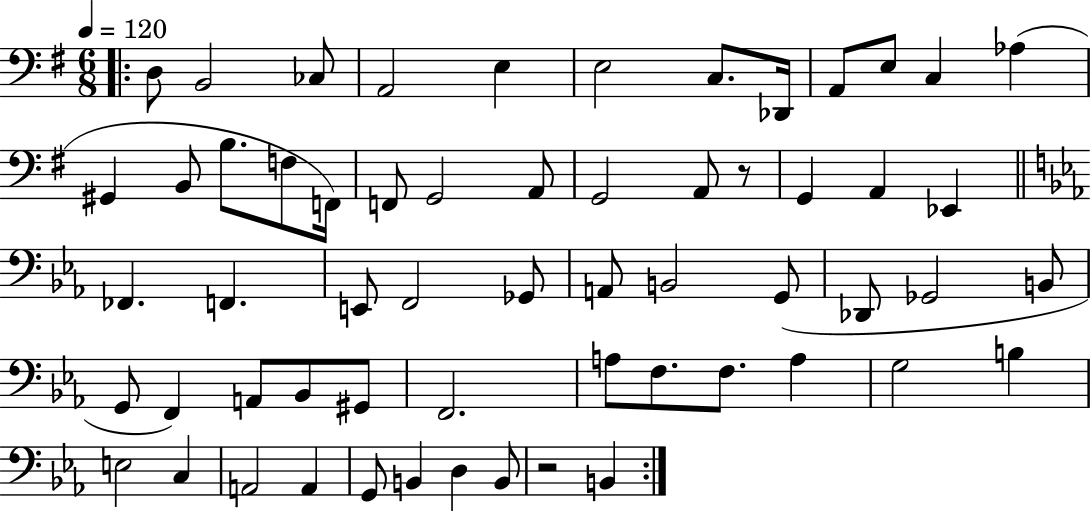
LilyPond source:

{
  \clef bass
  \numericTimeSignature
  \time 6/8
  \key g \major
  \tempo 4 = 120
  \repeat volta 2 { \bar ".|:" d8 b,2 ces8 | a,2 e4 | e2 c8. des,16 | a,8 e8 c4 aes4( | \break gis,4 b,8 b8. f8 f,16) | f,8 g,2 a,8 | g,2 a,8 r8 | g,4 a,4 ees,4 | \break \bar "||" \break \key ees \major fes,4. f,4. | e,8 f,2 ges,8 | a,8 b,2 g,8( | des,8 ges,2 b,8 | \break g,8 f,4) a,8 bes,8 gis,8 | f,2. | a8 f8. f8. a4 | g2 b4 | \break e2 c4 | a,2 a,4 | g,8 b,4 d4 b,8 | r2 b,4 | \break }
}